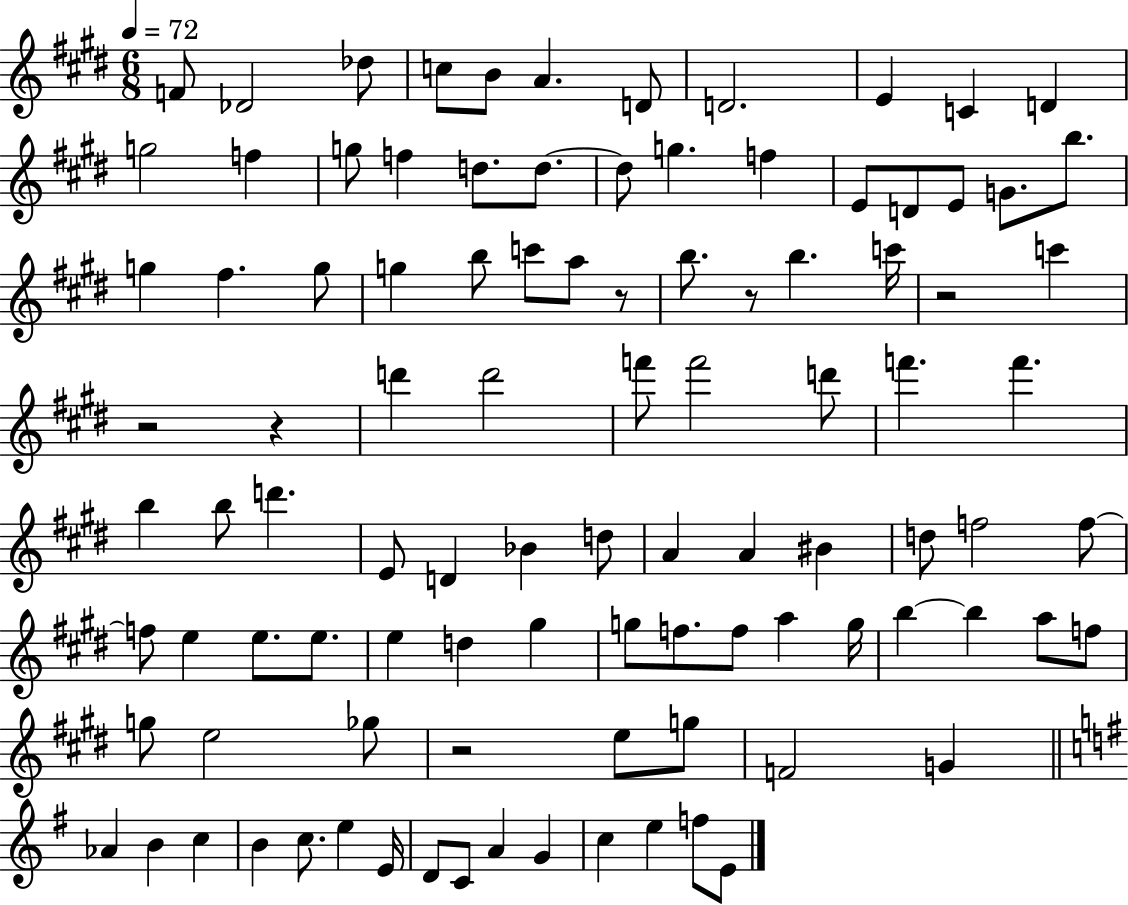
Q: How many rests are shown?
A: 6